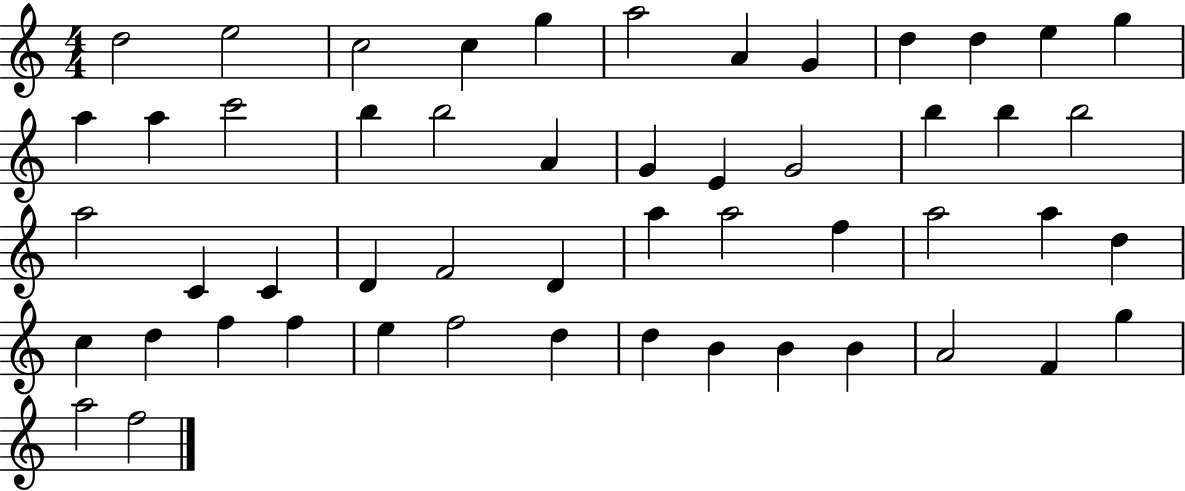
D5/h E5/h C5/h C5/q G5/q A5/h A4/q G4/q D5/q D5/q E5/q G5/q A5/q A5/q C6/h B5/q B5/h A4/q G4/q E4/q G4/h B5/q B5/q B5/h A5/h C4/q C4/q D4/q F4/h D4/q A5/q A5/h F5/q A5/h A5/q D5/q C5/q D5/q F5/q F5/q E5/q F5/h D5/q D5/q B4/q B4/q B4/q A4/h F4/q G5/q A5/h F5/h